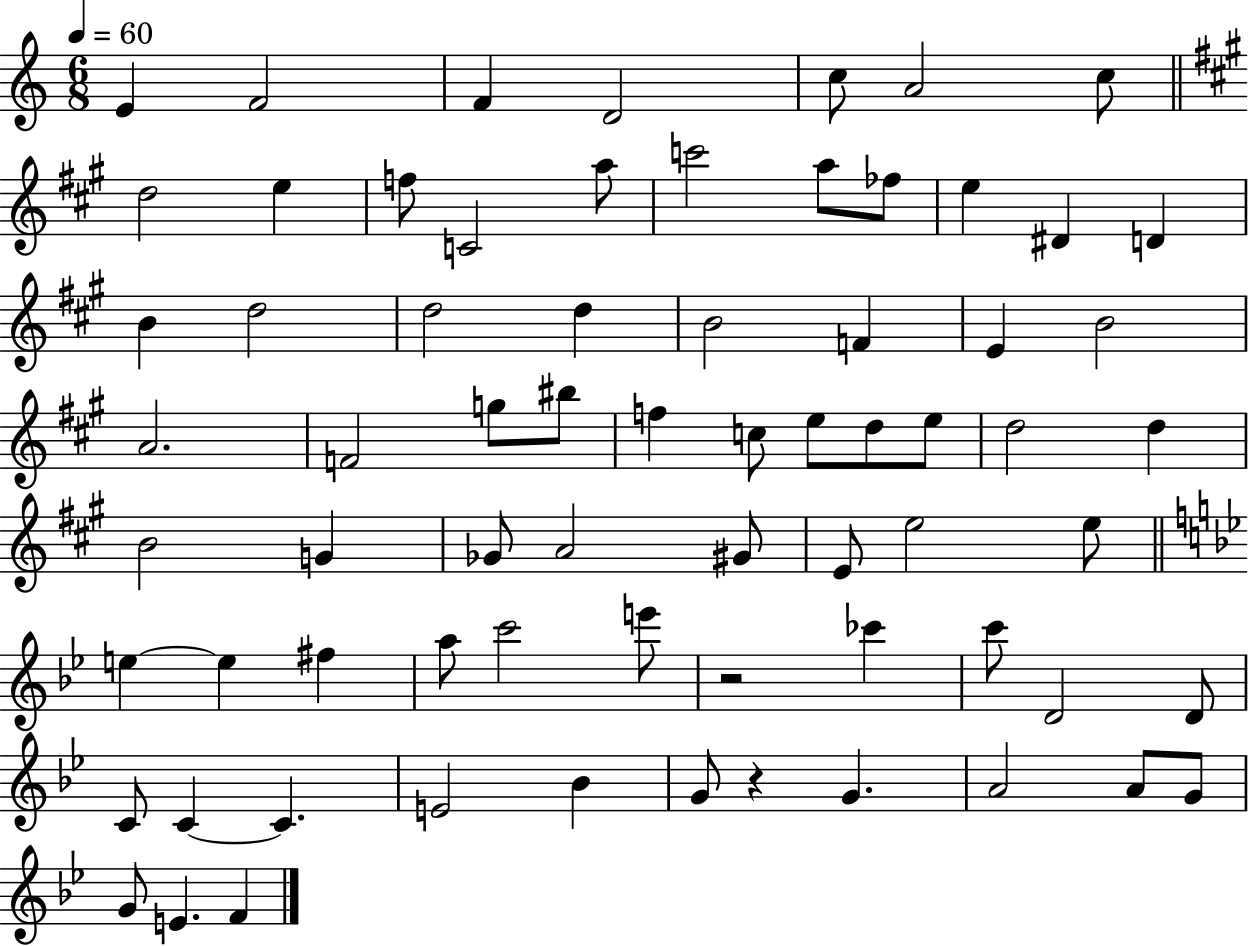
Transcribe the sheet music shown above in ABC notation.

X:1
T:
M:6/8
L:1/8
Q:1/4=60
K:C
E2 F4 | F2 D4 | c A4 c ||
K:A
d4 e2 | =f =C4 a | =c'4 a _f | e2 ^D2 =D2 |
B2 d4 | d4 d2 | B4 =F2 | E2 B4 |
A6 | =F4 =g ^b | =f2 =c e d e | d4 d2 |
B4 =G2 | _G A4 ^G | E e4 e ||
K:Gm
=e2- =e2 ^f2 | a c'4 =e' | z4 _c'2 | c' D4 D |
C C2- C3 | =E4 B2 | G z2 G3 | A4 A G |
G =E3 F2 |]